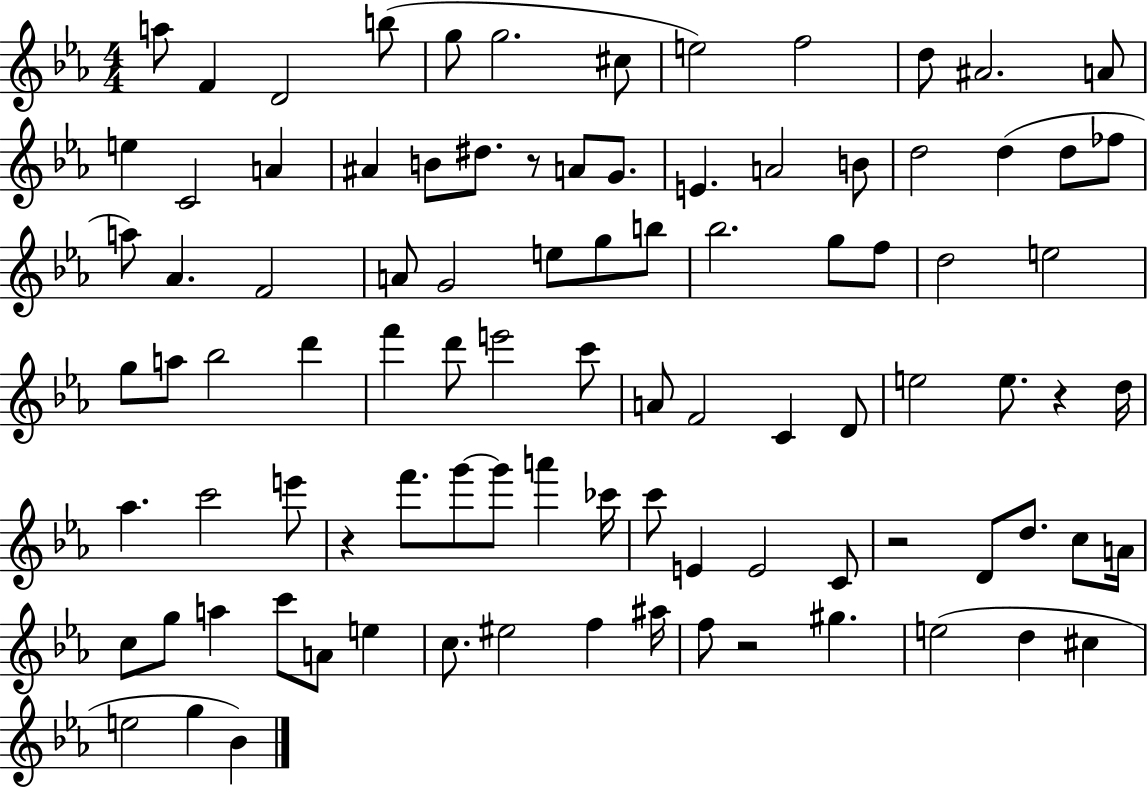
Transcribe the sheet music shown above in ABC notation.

X:1
T:
M:4/4
L:1/8
K:Eb
=a F2 D4 (=b | g g6 ^c | =e4) f4 | d ^A6 =A |
=e2 C4 =A2 | ^A2 =B ^d3/2 z =A G3/2 | =E3 =A4 =B | d4 (d2 d _f |
=a) _A3 F4 | =A G4 =e g =b | b6 g f | d4 =e4 |
g =a b4 d'2 | f'2 d' =e'4 c' | =A F4 C2 D | =e4 =e3/2 z2 d/2 |
a3 c'4 =e' | z2 f'3/2 g'- g' =a'2 _c'/2 | c' =E2 =E4 C | z4 D d3/2 c =A/2 |
c g =a2 c' =A =e2 | c3/2 ^e4 f2 ^a/2 | f z4 ^g3 | (=e4 d2 ^c2 |
=e4 g2 B2) |]